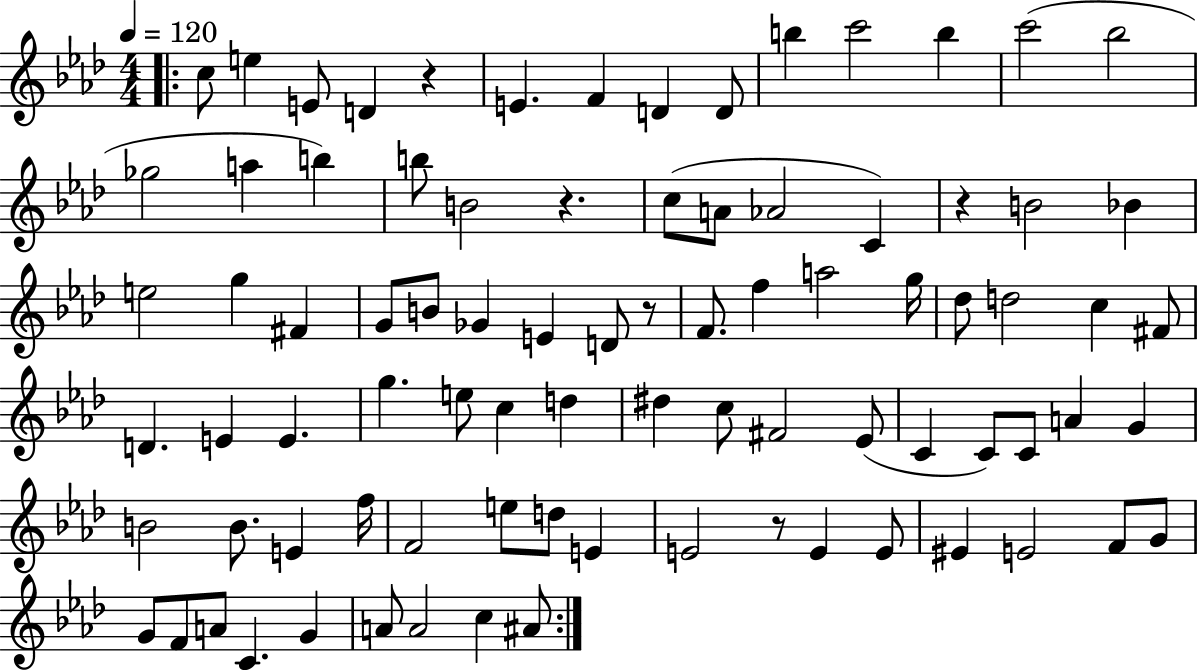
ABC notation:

X:1
T:
M:4/4
L:1/8
Q:1/4=120
K:Ab
|: c =e2 =E =D2 z2 | =E3 F2 =D2 =D | =b2 c'4 =b2 | (c'4 b4 |
_g4 =a2 =b2) | =b =B4 z3 | (c =A _A4 C2) | z2 =B4 _B2 |
=e4 g2 ^F2 | G =B _G2 =E2 =D z | F3/2 f2 =a4 g/2 | d =d4 c2 ^F |
=D3 =E2 =E3 | g3 =e c2 =d2 | ^d2 c ^F4 (E | C2 C) C =A2 G2 |
=B4 =B3/2 =E2 f/2 | F4 =e =d =E2 | =E4 z =E2 =E | ^E2 =E4 F G |
G F =A C3 G2 | =A =A4 c2 ^A :|